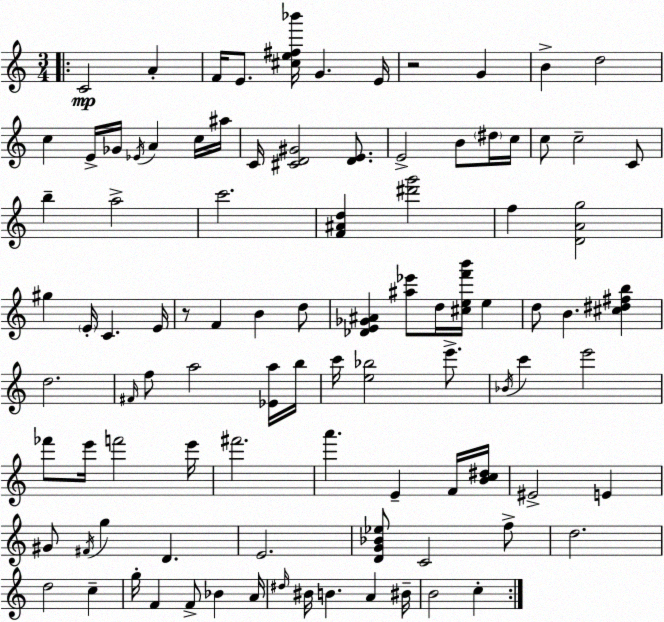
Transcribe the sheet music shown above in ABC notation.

X:1
T:
M:3/4
L:1/8
K:C
|: !mp!C4 .A2 | F/2 E3/2 [^ce^f_b']/2 G3 E/2 | z4 G2 | !accent!B2 d4 |
c2 !accent!E/2 _G/2 {/_E/2} A2 c/2 ^a/2 | C/2 [^CD^G]4 [DE]3/2 | !accent!E4 B ^d/2 c/2 | c !tenuto!c4 C |
!tenuto!b2 !accent!a4 | c'6 | [F^Ad]2 [^d'g']4 | f2 [DAg]4 |
^g2 .E/2 C3 E/2 | z F2 B2 d | [_DE_G^A]2 [^a_e'] =d/2 [^c=ef'b']/2 =e2 | d B3 [^c^d^fb]2 |
d6 | {^F/2} =f a4 [_Ea]/2 b/2 | c'/2 [e_b]4 !accent!e'3/2 | {/_B/2} c'2 e'4 |
_f' e'/2 =f'4 e'/2 | ^f'6 | a'3 !tenuto!E2 F/2 [Bc^d]/2 | !accent!^E4 =E2 |
^G {/^F/2} =g2 D3 | E6 | [DG_B_e] C4 !accent!f | d6 |
d4 !tenuto!c2 | .g/2 F2 !accent!F _B2 A/2 | {^d/2} ^B/2 =B3 A2 !tenuto!^B/2 | B4 .c2 :|